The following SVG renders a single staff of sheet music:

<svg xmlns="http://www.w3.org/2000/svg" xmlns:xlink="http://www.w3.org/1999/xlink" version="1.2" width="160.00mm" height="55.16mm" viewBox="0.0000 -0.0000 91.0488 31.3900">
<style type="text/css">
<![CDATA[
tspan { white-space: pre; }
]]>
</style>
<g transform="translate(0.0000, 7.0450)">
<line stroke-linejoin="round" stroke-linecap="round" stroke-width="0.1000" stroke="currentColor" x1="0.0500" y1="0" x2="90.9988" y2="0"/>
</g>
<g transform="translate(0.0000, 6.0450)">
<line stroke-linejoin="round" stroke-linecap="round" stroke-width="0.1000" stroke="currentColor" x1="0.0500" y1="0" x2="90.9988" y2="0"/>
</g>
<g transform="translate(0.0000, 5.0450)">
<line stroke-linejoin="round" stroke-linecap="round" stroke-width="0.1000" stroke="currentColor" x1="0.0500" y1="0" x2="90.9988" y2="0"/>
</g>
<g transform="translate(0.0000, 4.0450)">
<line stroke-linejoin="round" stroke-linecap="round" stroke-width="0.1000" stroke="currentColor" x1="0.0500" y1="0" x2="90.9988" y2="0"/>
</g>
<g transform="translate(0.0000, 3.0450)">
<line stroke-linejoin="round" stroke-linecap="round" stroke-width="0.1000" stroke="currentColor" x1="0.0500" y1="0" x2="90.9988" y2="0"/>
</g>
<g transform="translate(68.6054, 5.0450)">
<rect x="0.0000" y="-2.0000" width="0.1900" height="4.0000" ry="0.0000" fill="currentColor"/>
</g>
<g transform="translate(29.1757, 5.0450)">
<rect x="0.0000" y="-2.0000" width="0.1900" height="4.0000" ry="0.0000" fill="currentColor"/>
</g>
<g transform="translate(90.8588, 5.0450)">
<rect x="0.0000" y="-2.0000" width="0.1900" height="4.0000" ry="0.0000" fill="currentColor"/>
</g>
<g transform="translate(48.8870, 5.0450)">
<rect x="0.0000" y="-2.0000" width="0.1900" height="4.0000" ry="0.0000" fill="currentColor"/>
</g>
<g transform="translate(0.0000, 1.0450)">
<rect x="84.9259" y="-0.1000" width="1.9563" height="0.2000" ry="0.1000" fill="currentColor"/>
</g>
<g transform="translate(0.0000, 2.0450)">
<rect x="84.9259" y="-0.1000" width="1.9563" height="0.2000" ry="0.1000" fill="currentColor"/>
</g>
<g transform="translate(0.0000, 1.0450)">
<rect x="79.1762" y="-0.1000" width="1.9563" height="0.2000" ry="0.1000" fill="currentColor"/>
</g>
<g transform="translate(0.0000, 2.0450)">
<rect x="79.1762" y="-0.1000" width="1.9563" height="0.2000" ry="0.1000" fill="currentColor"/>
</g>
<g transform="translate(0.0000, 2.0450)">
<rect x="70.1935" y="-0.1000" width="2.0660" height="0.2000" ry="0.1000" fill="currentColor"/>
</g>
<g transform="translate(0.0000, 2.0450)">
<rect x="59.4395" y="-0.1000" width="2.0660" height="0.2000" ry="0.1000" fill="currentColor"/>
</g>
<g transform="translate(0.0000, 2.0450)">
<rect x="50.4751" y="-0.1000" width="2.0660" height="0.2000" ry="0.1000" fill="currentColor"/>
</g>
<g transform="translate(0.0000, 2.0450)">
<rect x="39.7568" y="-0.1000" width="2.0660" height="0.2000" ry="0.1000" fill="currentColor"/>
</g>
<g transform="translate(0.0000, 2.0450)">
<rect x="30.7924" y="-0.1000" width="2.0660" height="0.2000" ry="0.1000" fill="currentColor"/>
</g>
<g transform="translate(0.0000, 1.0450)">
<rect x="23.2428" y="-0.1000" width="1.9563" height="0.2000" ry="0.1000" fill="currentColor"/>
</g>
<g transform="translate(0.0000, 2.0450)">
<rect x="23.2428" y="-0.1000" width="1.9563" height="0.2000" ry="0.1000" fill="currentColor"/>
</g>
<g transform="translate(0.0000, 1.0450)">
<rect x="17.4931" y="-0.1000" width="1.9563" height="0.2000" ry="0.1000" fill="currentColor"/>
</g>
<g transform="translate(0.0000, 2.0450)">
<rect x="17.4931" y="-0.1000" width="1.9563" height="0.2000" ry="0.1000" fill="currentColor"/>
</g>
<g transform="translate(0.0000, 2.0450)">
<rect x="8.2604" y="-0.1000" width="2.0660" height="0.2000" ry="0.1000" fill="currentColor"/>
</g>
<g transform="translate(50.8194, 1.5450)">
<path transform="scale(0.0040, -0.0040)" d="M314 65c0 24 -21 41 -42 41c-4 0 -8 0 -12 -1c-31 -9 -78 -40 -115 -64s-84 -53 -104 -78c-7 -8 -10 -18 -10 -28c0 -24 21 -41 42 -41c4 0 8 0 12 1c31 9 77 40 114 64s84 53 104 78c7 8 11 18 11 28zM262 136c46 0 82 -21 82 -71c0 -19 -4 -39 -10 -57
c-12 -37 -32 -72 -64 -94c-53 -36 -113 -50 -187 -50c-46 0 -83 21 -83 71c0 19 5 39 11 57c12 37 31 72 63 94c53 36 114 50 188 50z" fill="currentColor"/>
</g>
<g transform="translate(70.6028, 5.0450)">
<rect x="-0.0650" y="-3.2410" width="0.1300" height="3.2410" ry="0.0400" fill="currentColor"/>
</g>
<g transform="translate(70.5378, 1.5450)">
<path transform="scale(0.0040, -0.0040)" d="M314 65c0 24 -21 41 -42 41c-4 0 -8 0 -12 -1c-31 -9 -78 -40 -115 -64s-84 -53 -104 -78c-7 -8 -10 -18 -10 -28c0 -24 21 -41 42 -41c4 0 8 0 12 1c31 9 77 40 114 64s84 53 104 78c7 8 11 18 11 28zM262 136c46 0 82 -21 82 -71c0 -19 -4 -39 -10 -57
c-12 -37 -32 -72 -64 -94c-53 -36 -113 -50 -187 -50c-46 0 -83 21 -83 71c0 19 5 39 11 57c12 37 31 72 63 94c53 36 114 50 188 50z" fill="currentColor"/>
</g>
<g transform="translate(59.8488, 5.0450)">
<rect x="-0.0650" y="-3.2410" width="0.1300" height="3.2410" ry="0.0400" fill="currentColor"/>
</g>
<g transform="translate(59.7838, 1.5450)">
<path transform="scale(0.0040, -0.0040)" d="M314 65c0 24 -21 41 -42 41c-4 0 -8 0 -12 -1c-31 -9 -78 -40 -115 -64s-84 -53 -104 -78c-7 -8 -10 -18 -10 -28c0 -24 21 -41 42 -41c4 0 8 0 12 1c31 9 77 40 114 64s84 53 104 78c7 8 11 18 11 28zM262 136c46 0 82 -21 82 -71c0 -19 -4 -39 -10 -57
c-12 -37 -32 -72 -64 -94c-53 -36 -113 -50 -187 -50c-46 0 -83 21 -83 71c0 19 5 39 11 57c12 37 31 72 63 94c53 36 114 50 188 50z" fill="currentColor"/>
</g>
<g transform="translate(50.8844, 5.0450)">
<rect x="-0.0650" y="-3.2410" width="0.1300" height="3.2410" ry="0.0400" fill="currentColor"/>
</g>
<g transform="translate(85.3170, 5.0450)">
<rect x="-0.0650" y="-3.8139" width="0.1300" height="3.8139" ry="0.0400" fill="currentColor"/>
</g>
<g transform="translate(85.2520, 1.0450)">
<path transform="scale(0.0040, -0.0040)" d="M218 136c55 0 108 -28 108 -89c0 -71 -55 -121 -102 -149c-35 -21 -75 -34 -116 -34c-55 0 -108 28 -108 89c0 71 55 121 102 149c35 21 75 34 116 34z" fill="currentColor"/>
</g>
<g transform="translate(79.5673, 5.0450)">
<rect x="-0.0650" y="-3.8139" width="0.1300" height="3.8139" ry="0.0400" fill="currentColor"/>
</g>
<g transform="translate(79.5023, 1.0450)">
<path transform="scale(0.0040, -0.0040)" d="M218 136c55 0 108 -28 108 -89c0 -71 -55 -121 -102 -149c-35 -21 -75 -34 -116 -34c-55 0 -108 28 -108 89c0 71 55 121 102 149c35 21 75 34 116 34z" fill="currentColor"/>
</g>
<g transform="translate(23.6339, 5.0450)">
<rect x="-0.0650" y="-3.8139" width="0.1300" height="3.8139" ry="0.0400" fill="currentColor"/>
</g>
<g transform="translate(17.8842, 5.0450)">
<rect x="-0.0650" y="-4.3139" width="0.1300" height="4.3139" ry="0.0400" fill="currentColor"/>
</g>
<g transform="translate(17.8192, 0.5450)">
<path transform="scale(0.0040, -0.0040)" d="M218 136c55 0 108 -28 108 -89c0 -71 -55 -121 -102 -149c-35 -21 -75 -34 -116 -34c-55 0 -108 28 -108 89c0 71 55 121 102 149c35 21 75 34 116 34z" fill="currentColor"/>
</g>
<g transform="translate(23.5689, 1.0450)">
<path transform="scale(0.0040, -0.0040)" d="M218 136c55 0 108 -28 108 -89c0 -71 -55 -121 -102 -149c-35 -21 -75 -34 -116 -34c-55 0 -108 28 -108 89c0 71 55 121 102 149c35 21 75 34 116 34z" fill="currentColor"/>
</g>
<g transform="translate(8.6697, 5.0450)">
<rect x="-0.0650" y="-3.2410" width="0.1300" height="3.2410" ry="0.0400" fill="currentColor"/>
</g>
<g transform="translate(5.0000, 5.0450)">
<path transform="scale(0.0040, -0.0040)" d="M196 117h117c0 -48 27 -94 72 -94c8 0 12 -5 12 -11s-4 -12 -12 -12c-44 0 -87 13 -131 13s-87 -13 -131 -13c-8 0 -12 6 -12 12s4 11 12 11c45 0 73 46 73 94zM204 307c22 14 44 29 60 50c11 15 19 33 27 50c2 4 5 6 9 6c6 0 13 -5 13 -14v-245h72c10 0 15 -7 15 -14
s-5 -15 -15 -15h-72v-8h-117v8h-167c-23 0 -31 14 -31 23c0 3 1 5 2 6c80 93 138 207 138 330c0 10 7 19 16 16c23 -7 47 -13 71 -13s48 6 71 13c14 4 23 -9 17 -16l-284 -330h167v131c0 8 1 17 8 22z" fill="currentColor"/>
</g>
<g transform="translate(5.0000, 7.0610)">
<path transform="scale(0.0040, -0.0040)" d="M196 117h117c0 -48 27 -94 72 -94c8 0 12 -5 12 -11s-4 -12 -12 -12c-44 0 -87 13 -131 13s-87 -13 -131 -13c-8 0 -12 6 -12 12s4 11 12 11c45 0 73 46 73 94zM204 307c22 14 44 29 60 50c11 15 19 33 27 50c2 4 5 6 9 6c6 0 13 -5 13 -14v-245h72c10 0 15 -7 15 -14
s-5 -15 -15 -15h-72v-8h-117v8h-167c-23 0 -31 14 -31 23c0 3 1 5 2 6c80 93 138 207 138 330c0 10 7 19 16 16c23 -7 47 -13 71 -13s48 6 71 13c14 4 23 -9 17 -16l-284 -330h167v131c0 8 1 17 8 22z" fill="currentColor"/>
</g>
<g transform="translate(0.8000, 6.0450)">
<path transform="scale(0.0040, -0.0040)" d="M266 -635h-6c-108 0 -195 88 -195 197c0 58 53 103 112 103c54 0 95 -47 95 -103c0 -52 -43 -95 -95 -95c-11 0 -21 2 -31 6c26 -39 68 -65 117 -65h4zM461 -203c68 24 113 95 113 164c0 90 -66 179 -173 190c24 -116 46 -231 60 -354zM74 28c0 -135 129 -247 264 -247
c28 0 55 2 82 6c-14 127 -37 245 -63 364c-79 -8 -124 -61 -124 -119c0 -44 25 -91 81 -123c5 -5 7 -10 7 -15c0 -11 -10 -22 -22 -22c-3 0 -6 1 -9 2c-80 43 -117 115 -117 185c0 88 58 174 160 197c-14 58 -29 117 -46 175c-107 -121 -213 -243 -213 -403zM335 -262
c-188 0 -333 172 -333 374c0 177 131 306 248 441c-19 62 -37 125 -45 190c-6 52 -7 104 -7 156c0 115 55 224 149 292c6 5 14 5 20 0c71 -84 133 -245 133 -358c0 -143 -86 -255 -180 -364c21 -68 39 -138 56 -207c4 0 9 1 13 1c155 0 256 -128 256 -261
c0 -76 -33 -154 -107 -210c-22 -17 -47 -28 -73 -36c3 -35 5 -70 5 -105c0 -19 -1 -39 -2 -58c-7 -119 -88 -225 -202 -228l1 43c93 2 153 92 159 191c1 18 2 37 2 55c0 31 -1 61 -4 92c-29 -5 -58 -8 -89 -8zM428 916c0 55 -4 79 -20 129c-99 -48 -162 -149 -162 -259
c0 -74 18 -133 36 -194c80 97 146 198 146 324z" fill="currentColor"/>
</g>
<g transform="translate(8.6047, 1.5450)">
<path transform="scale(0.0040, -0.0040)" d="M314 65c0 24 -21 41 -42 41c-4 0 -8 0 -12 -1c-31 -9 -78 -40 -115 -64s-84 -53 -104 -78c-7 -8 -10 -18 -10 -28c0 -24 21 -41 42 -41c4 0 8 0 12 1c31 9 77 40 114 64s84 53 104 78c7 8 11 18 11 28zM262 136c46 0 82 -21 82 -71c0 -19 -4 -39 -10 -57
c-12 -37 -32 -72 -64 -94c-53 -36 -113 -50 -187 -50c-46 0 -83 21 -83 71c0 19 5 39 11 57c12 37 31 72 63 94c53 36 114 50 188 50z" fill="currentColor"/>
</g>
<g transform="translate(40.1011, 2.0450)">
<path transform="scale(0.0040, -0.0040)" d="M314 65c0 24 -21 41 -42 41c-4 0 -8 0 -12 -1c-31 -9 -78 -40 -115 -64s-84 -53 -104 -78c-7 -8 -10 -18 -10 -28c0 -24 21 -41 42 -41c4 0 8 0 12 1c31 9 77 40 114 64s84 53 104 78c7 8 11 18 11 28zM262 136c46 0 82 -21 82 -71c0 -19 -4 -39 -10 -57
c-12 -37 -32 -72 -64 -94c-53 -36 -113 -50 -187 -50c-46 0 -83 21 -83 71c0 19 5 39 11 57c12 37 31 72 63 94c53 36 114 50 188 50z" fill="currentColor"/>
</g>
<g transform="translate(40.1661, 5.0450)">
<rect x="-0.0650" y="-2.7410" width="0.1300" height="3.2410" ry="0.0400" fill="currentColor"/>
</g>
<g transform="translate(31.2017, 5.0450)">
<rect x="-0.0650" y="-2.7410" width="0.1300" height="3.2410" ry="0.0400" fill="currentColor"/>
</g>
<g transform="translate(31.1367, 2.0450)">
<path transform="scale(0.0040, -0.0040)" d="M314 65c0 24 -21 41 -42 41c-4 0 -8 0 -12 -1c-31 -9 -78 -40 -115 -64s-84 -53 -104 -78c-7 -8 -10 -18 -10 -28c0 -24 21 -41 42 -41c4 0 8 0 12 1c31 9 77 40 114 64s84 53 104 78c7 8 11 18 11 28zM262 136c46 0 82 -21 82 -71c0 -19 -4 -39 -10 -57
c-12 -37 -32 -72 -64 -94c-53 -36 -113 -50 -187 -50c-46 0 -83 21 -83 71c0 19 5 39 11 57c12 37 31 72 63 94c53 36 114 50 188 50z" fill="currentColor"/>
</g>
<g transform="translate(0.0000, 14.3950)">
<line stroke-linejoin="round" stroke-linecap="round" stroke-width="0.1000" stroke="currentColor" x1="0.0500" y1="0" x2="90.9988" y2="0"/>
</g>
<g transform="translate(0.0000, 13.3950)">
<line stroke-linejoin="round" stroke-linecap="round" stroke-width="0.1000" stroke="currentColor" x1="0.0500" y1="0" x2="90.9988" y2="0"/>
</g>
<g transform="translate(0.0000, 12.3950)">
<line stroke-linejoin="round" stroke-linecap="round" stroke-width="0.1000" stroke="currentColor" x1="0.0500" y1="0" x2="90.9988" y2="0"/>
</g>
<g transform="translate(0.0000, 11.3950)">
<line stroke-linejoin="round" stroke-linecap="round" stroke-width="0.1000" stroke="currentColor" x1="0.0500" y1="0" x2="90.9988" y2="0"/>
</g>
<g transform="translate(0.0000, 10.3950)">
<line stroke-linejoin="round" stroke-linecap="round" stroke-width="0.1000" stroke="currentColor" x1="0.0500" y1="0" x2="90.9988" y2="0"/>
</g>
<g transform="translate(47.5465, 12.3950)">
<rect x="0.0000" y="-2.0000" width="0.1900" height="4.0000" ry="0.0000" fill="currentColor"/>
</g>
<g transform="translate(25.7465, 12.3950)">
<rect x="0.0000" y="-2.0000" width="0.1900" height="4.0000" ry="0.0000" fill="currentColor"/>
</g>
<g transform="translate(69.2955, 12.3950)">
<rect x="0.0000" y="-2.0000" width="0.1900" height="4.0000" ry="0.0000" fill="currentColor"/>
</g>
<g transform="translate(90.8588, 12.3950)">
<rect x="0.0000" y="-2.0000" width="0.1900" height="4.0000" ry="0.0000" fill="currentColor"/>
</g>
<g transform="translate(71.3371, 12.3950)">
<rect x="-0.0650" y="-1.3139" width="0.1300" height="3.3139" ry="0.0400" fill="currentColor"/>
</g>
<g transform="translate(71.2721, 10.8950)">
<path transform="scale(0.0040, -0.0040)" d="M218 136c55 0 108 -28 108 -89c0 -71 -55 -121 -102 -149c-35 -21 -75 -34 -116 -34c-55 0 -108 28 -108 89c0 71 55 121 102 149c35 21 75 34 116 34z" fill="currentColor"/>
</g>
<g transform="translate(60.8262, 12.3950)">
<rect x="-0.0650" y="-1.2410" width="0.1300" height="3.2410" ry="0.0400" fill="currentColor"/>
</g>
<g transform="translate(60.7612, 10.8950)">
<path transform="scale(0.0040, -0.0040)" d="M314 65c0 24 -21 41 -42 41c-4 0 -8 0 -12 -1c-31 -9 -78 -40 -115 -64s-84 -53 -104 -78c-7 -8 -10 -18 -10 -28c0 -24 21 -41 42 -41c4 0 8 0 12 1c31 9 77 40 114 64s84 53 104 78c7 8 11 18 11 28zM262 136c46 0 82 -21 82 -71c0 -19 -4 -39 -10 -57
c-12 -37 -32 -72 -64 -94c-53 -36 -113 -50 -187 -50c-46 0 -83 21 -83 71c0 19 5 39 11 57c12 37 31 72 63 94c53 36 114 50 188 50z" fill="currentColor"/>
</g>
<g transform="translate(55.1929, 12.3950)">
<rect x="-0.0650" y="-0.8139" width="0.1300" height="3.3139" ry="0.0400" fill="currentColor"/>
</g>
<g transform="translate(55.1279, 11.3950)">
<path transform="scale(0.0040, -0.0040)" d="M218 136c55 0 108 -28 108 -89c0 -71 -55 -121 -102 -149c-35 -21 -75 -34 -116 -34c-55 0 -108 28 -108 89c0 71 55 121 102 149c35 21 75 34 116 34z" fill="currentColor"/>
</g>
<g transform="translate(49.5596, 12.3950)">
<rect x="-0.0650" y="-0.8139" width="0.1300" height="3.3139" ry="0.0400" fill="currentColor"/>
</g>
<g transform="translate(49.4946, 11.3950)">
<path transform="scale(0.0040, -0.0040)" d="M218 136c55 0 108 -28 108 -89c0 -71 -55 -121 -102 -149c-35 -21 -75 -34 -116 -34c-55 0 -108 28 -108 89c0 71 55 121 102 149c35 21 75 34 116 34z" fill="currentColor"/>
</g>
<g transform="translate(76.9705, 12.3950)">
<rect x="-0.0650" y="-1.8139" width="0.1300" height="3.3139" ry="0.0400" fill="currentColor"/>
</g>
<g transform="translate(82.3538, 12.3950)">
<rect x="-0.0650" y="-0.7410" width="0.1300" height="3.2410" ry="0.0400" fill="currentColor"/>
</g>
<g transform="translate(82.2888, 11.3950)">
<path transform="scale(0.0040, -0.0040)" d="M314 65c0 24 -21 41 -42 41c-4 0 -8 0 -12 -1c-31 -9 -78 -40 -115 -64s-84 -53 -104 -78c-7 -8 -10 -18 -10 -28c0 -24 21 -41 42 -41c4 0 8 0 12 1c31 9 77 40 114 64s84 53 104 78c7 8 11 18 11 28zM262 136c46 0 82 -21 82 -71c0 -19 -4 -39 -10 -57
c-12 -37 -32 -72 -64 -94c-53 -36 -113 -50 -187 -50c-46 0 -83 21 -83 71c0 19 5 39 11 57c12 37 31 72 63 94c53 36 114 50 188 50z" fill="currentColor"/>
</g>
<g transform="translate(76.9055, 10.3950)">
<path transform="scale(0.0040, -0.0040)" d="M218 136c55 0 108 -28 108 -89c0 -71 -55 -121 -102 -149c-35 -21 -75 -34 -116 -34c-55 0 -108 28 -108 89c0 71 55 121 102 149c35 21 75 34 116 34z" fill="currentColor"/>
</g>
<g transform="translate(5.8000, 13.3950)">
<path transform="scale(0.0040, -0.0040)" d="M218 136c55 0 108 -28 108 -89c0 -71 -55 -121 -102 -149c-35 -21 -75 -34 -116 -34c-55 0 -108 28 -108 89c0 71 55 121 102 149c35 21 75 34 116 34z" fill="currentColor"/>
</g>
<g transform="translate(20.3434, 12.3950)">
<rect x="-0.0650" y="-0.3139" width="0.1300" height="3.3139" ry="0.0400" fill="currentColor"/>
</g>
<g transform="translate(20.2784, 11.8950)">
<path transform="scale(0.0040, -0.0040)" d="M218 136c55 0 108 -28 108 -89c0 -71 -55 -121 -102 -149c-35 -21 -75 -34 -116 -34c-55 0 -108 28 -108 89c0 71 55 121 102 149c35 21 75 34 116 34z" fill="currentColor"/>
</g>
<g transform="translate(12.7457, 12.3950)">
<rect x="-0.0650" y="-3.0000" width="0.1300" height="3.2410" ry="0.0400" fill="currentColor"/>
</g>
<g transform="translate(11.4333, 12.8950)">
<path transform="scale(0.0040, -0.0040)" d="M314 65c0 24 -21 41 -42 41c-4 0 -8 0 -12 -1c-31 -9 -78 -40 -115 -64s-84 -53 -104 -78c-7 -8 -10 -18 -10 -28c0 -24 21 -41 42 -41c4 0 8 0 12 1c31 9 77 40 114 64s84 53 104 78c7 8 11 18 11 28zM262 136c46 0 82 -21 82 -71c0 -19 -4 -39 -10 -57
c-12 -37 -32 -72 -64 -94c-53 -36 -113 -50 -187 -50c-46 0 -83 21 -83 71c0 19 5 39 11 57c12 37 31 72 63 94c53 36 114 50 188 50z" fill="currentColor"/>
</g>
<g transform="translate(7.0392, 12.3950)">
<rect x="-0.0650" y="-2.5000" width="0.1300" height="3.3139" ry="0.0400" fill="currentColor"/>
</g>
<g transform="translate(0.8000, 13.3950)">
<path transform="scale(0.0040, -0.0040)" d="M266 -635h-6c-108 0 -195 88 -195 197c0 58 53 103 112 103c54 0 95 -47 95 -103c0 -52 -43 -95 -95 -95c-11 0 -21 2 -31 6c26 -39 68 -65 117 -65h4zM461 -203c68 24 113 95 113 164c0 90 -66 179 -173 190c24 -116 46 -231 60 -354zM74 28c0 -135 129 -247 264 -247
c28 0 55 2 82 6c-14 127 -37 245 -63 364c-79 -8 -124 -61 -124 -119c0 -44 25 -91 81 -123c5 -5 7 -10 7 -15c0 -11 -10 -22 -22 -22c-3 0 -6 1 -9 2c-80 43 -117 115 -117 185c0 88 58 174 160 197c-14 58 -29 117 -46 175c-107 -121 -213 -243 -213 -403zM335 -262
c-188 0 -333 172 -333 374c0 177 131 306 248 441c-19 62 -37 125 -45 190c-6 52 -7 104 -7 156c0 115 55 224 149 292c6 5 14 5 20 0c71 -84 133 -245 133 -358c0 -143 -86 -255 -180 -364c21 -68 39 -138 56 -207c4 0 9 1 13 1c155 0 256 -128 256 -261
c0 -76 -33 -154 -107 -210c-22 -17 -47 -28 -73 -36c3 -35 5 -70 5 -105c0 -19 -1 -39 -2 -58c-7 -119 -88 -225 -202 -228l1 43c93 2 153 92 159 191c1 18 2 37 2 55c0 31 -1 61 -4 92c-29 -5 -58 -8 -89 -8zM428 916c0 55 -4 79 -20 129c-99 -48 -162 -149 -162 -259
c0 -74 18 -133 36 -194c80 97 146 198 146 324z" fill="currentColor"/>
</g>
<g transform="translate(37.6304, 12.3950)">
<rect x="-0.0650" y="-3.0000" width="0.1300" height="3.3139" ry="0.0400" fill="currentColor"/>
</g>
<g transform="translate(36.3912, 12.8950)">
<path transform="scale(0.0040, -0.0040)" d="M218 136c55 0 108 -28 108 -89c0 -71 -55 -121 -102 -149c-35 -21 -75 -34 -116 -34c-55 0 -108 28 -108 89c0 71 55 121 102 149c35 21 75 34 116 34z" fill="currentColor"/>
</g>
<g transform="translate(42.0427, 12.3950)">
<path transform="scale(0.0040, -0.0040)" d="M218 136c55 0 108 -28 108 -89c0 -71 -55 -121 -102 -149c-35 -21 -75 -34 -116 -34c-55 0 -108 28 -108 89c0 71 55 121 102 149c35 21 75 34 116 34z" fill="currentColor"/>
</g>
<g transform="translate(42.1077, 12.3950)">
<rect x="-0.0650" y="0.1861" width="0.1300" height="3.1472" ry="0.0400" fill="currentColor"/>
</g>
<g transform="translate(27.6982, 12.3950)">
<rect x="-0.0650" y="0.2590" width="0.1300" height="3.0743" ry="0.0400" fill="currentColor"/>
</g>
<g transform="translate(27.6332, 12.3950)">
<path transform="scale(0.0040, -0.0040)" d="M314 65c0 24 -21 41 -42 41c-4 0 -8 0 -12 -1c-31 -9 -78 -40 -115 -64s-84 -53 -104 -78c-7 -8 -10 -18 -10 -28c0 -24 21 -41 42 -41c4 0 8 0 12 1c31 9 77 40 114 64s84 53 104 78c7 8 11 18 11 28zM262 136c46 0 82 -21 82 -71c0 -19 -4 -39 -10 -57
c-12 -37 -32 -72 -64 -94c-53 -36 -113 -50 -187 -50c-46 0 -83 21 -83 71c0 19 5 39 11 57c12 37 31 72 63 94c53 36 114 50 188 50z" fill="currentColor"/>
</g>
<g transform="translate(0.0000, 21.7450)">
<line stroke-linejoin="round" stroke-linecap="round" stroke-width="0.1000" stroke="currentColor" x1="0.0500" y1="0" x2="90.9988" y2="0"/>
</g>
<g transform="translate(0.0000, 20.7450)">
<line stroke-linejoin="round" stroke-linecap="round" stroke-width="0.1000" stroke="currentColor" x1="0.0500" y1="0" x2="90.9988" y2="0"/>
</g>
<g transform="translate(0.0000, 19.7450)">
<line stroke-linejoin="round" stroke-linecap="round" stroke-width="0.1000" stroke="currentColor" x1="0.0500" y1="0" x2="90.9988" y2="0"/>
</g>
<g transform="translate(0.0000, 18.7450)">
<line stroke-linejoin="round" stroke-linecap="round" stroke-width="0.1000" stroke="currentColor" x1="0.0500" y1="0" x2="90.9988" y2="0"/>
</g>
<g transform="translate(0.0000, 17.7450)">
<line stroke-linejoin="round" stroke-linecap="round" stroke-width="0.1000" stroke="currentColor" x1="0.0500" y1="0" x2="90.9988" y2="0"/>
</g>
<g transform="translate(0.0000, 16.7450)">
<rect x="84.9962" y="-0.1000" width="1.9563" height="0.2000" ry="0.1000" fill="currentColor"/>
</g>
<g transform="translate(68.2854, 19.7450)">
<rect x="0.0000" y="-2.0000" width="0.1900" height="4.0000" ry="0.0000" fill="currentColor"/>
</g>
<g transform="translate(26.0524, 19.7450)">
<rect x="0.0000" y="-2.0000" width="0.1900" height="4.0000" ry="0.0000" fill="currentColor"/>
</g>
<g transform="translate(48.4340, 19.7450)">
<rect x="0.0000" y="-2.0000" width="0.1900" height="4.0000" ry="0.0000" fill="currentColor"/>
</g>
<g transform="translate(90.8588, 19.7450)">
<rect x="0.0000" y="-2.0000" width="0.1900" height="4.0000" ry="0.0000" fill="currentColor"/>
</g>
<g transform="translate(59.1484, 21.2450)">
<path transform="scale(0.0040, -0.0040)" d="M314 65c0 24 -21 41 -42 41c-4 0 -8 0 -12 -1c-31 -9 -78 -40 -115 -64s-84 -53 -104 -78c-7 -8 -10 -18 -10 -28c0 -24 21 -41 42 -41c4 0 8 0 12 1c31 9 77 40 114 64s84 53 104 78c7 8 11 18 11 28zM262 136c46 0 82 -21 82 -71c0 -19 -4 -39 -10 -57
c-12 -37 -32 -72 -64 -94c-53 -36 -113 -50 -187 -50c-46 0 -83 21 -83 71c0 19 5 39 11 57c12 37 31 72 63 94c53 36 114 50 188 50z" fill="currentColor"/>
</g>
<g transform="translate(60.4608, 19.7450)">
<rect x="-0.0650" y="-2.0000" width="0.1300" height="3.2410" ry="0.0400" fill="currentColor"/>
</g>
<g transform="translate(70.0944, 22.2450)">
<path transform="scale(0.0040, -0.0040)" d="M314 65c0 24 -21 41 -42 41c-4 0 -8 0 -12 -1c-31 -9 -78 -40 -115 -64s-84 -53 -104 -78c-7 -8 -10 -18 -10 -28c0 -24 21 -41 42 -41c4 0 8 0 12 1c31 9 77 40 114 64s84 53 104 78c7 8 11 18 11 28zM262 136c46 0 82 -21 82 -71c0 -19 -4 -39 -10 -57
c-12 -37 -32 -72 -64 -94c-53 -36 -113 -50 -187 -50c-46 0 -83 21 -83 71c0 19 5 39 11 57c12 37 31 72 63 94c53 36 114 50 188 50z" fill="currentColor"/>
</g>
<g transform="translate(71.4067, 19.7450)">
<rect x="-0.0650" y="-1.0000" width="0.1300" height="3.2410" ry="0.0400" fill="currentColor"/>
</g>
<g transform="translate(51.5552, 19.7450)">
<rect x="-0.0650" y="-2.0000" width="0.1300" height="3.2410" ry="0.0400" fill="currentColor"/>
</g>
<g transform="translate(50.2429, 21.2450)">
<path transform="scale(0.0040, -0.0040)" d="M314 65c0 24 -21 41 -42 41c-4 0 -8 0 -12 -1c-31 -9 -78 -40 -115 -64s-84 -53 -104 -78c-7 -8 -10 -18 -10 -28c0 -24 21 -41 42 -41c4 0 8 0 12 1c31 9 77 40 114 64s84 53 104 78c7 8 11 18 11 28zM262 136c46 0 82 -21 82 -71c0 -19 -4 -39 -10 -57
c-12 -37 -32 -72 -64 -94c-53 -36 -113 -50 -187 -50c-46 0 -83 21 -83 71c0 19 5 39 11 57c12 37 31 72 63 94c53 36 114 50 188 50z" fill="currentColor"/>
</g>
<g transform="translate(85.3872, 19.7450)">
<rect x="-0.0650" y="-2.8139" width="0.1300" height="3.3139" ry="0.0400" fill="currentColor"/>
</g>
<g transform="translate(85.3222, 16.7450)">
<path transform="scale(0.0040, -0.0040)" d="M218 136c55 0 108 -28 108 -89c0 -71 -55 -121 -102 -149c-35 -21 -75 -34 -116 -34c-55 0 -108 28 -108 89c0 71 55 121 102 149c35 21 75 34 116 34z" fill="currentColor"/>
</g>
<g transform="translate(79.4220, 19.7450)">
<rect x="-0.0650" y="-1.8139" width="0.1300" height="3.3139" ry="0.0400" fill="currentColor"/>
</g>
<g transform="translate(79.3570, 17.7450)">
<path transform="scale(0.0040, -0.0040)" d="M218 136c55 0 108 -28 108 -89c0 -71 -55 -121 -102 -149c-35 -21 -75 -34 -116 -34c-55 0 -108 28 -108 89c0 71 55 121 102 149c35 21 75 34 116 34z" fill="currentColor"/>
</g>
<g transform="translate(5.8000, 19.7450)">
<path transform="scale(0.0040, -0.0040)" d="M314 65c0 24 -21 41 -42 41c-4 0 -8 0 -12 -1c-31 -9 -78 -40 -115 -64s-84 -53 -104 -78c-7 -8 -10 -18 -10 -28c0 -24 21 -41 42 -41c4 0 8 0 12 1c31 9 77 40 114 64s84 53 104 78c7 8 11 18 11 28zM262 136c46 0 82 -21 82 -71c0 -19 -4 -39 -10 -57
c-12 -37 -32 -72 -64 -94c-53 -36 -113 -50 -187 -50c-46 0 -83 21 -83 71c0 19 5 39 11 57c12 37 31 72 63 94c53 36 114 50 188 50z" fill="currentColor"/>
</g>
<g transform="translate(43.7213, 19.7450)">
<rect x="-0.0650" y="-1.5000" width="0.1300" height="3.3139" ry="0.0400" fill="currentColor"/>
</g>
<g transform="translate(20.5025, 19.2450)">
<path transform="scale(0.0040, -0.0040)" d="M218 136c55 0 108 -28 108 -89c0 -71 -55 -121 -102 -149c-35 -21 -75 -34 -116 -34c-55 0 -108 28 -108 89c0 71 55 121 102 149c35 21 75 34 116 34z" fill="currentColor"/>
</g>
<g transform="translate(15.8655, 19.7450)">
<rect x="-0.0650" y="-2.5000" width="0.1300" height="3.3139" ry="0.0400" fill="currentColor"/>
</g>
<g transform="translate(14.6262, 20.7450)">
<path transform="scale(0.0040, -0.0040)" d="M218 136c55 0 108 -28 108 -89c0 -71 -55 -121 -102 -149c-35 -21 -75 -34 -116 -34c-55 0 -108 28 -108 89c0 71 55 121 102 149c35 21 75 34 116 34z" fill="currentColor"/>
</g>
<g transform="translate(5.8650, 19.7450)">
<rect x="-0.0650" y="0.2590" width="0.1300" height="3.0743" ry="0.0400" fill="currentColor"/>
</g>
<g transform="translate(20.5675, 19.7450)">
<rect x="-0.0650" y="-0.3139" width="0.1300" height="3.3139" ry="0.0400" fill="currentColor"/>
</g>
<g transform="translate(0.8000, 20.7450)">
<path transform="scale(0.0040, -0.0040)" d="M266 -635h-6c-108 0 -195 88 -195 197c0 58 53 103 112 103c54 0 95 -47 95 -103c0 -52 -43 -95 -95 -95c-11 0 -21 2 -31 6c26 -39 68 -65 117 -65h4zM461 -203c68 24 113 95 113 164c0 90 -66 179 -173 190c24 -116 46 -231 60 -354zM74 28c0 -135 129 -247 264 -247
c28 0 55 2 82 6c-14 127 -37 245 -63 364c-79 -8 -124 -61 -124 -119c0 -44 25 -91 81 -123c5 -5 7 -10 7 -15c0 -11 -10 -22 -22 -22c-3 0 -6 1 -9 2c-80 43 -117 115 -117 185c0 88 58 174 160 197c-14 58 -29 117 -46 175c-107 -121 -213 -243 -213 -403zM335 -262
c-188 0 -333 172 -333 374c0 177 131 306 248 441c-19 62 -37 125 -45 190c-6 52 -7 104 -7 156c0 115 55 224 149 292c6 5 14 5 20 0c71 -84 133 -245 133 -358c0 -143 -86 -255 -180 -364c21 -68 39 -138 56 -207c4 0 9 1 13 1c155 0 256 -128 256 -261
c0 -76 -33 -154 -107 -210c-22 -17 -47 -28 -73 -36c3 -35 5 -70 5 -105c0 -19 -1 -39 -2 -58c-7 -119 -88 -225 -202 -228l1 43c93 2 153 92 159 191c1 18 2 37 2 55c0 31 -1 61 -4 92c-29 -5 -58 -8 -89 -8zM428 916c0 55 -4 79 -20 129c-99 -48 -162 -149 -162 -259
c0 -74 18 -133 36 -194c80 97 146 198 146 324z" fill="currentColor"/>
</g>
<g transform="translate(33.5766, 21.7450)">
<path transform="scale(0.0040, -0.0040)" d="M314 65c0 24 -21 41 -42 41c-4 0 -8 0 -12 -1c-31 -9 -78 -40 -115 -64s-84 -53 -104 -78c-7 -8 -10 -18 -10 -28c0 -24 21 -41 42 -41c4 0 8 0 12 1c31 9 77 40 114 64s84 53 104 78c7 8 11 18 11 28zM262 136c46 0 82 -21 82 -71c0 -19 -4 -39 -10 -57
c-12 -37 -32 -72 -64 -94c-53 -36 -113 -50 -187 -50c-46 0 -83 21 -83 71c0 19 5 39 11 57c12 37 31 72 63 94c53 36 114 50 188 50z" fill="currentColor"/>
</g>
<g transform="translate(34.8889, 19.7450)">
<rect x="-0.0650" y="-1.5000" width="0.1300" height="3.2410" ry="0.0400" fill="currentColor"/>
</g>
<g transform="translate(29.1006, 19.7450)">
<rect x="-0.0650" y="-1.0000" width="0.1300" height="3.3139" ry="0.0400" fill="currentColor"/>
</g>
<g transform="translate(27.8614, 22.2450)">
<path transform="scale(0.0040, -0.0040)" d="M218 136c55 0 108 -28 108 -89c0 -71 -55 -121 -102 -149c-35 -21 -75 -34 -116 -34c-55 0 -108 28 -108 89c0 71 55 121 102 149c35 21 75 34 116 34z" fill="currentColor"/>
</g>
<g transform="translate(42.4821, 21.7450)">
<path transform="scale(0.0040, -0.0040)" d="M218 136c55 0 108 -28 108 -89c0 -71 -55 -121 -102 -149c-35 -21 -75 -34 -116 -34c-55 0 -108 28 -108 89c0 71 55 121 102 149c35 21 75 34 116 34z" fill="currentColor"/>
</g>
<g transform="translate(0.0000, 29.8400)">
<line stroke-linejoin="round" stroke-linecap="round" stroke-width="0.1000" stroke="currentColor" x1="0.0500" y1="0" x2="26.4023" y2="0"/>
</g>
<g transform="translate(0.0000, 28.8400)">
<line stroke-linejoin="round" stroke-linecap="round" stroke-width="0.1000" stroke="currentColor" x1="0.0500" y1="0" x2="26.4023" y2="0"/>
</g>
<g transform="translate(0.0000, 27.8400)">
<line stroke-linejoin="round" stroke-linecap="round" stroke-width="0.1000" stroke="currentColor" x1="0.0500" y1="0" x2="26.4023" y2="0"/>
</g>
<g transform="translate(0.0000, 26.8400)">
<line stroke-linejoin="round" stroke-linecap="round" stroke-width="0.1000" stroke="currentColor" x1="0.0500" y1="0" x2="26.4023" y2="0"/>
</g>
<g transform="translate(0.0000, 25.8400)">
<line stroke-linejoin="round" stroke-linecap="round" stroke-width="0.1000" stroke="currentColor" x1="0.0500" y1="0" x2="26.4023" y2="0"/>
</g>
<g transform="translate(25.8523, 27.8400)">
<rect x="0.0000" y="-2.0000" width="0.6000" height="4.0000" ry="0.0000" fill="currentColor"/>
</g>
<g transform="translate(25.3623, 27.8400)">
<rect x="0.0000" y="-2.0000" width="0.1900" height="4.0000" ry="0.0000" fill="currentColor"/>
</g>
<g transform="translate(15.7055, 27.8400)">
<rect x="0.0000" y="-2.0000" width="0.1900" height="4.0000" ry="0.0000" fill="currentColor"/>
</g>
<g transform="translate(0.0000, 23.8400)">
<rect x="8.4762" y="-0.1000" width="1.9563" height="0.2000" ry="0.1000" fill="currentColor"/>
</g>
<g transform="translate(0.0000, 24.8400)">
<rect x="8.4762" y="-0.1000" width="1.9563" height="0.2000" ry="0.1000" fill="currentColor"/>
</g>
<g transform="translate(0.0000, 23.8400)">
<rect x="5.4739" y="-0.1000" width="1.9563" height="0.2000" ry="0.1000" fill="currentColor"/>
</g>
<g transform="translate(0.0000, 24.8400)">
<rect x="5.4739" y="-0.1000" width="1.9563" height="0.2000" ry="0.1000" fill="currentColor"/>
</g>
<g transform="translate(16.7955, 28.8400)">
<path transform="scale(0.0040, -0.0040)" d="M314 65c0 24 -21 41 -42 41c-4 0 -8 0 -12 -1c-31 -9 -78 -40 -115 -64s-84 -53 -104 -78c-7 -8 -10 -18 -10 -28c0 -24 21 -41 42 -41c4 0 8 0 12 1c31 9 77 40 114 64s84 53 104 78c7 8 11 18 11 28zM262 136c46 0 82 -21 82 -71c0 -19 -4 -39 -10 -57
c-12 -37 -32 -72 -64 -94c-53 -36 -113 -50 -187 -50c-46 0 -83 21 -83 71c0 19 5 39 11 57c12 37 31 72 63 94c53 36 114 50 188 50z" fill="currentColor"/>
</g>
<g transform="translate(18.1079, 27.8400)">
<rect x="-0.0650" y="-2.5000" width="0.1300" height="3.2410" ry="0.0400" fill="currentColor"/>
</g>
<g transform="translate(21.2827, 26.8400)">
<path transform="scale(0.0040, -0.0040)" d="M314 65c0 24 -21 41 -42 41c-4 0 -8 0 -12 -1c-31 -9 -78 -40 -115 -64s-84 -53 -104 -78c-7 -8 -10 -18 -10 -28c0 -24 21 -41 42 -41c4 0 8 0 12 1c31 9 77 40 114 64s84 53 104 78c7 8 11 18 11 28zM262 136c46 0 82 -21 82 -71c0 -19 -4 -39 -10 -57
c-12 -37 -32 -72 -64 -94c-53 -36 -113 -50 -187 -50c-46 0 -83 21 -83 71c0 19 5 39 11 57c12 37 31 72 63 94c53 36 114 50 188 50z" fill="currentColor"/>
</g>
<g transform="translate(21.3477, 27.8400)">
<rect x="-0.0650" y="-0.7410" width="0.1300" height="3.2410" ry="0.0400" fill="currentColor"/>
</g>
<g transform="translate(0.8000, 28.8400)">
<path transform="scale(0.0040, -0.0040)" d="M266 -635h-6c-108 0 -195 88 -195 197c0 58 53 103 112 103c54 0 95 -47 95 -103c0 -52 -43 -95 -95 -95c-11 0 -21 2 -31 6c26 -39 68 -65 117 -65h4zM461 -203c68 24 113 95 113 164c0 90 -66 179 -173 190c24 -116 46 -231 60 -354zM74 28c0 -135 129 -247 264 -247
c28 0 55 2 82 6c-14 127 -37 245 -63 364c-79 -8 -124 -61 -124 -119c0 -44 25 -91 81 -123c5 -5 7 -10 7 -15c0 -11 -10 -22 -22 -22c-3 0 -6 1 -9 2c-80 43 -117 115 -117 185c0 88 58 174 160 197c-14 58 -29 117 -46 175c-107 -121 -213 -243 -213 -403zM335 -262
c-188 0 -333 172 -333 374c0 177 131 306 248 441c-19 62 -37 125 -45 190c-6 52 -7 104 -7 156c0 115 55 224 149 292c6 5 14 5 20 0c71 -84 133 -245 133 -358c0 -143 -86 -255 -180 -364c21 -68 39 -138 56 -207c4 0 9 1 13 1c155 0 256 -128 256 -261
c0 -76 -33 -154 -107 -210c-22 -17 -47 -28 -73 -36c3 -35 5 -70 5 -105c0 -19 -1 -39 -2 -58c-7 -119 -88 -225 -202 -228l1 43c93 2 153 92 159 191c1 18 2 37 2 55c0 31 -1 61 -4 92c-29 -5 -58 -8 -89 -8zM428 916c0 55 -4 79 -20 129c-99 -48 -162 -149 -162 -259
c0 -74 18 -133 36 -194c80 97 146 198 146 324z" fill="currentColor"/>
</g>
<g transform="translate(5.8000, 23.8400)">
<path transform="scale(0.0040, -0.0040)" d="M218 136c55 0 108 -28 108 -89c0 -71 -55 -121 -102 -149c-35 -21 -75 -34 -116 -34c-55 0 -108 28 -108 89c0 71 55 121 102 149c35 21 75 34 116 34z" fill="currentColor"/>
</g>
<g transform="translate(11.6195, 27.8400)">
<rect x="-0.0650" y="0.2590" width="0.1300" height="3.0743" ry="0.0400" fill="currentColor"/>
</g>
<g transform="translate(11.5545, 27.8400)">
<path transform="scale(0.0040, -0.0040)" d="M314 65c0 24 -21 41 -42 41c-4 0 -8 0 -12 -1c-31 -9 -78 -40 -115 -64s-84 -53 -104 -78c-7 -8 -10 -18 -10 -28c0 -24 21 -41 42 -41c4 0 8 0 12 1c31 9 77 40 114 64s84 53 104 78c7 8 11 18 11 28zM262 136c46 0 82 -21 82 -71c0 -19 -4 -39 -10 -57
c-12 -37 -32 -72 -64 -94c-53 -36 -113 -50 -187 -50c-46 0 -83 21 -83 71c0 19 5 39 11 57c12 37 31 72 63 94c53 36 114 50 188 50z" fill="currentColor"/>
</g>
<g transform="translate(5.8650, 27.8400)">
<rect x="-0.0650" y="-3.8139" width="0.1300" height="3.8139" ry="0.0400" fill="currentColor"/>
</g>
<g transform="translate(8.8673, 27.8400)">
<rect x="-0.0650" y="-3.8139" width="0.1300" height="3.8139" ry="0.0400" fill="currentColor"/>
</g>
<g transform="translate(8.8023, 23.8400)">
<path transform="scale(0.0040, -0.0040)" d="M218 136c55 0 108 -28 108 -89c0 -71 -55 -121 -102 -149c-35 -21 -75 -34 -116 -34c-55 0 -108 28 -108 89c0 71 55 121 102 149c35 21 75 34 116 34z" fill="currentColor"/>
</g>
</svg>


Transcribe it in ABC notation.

X:1
T:
M:4/4
L:1/8
K:C
b4 d'2 c'2 | a4 a4 | b4 b4 | b4 c'2 c'2 |
G2 A4 c2 | B4 A2 B2 | d2 d2 e4 | e2 f2 d4 |
B4 G2 c2 | D2 E4 E2 | F4 F4 | D4 f2 a2 |
c'2 c'2 B4 | G4 d4 |]